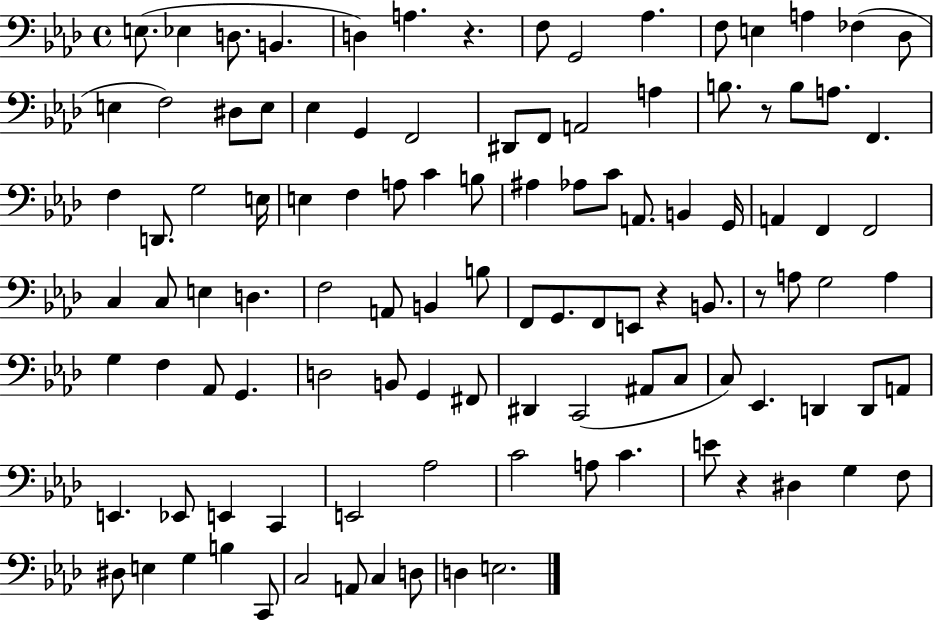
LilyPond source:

{
  \clef bass
  \time 4/4
  \defaultTimeSignature
  \key aes \major
  e8.( ees4 d8. b,4. | d4) a4. r4. | f8 g,2 aes4. | f8 e4 a4 fes4( des8 | \break e4 f2) dis8 e8 | ees4 g,4 f,2 | dis,8 f,8 a,2 a4 | b8. r8 b8 a8. f,4. | \break f4 d,8. g2 e16 | e4 f4 a8 c'4 b8 | ais4 aes8 c'8 a,8. b,4 g,16 | a,4 f,4 f,2 | \break c4 c8 e4 d4. | f2 a,8 b,4 b8 | f,8 g,8. f,8 e,8 r4 b,8. | r8 a8 g2 a4 | \break g4 f4 aes,8 g,4. | d2 b,8 g,4 fis,8 | dis,4 c,2( ais,8 c8 | c8) ees,4. d,4 d,8 a,8 | \break e,4. ees,8 e,4 c,4 | e,2 aes2 | c'2 a8 c'4. | e'8 r4 dis4 g4 f8 | \break dis8 e4 g4 b4 c,8 | c2 a,8 c4 d8 | d4 e2. | \bar "|."
}